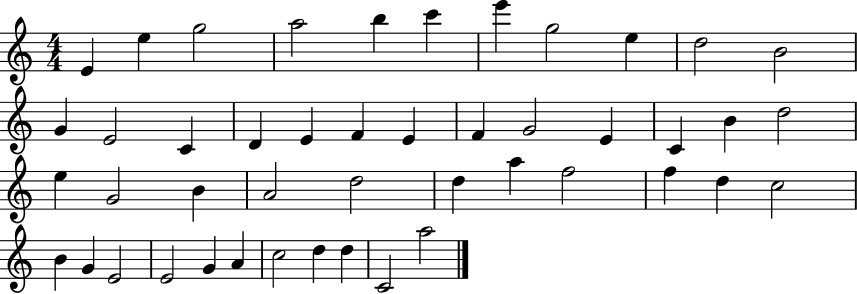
{
  \clef treble
  \numericTimeSignature
  \time 4/4
  \key c \major
  e'4 e''4 g''2 | a''2 b''4 c'''4 | e'''4 g''2 e''4 | d''2 b'2 | \break g'4 e'2 c'4 | d'4 e'4 f'4 e'4 | f'4 g'2 e'4 | c'4 b'4 d''2 | \break e''4 g'2 b'4 | a'2 d''2 | d''4 a''4 f''2 | f''4 d''4 c''2 | \break b'4 g'4 e'2 | e'2 g'4 a'4 | c''2 d''4 d''4 | c'2 a''2 | \break \bar "|."
}